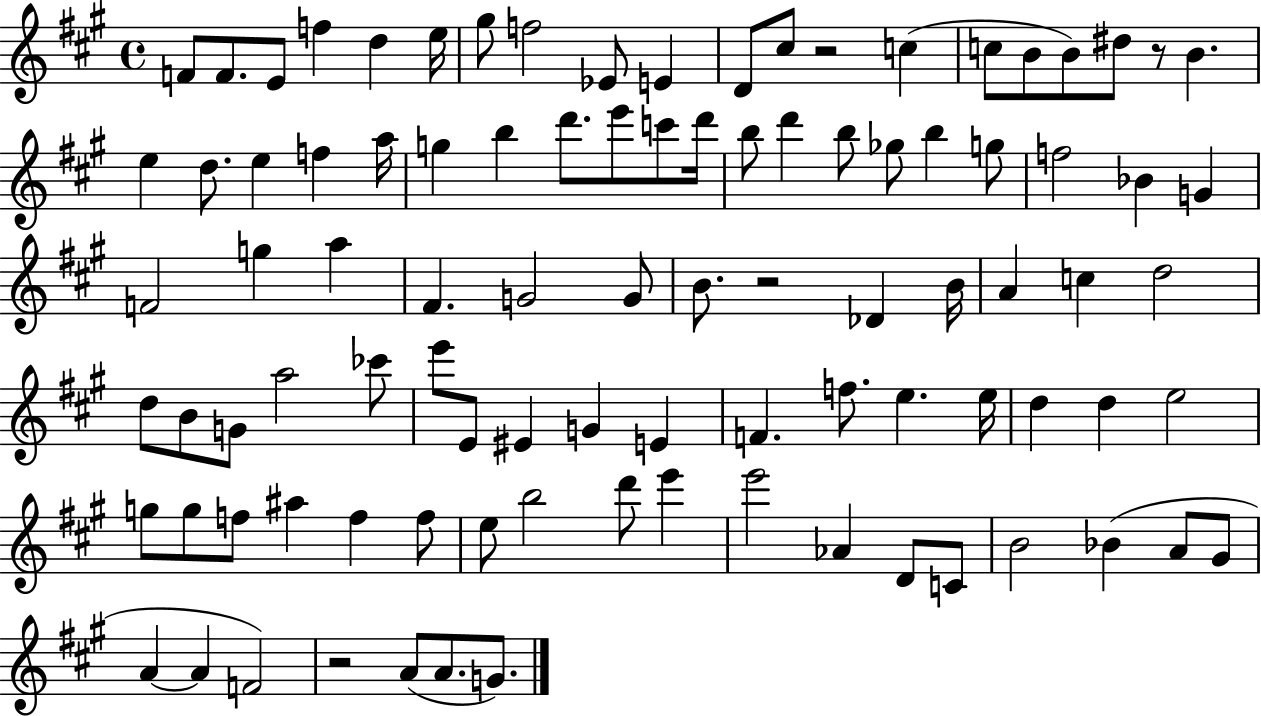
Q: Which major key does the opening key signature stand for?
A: A major